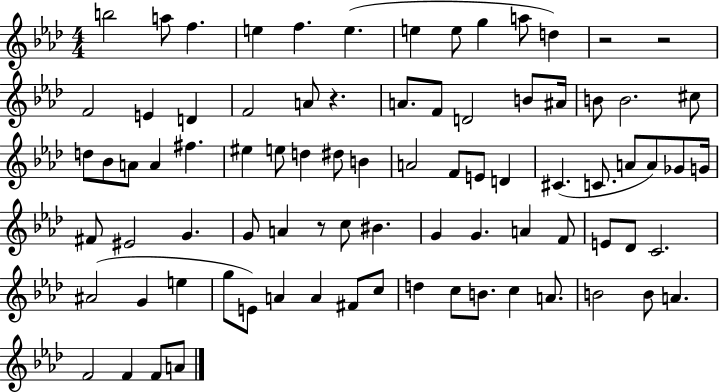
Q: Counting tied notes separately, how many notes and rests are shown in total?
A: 83